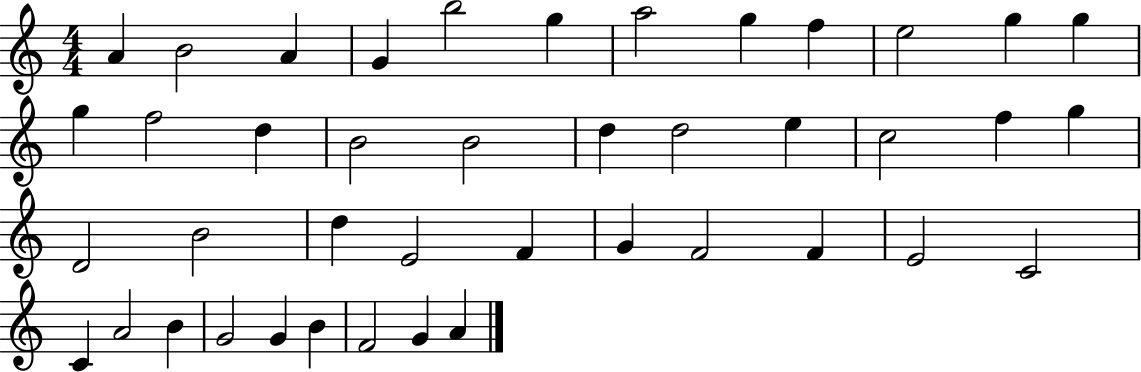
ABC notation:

X:1
T:
M:4/4
L:1/8
K:C
A2 B4 A2 | G2 b4 g2 | a4 g2 f2 | e4 g2 g2 |
g2 f4 d2 | B4 B4 | d2 d4 e2 | c4 f2 g2 |
D4 B4 | d2 E4 F2 | G2 F4 F2 | E4 C4 |
C2 A4 B2 | G4 G2 B2 | F4 G2 A2 |]